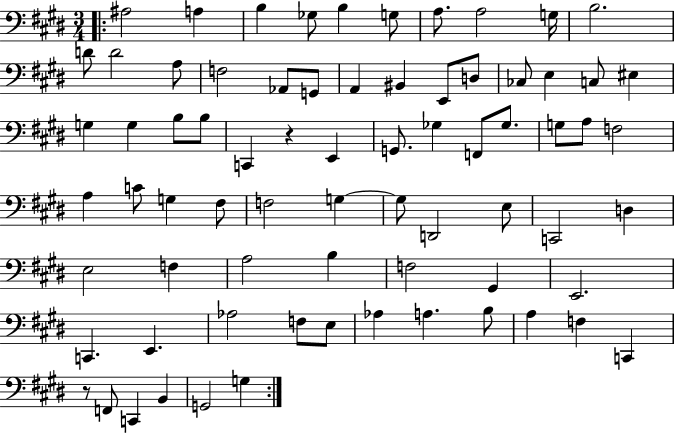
A#3/h A3/q B3/q Gb3/e B3/q G3/e A3/e. A3/h G3/s B3/h. D4/e D4/h A3/e F3/h Ab2/e G2/e A2/q B#2/q E2/e D3/e Cb3/e E3/q C3/e E#3/q G3/q G3/q B3/e B3/e C2/q R/q E2/q G2/e. Gb3/q F2/e Gb3/e. G3/e A3/e F3/h A3/q C4/e G3/q F#3/e F3/h G3/q G3/e D2/h E3/e C2/h D3/q E3/h F3/q A3/h B3/q F3/h G#2/q E2/h. C2/q. E2/q. Ab3/h F3/e E3/e Ab3/q A3/q. B3/e A3/q F3/q C2/q R/e F2/e C2/q B2/q G2/h G3/q